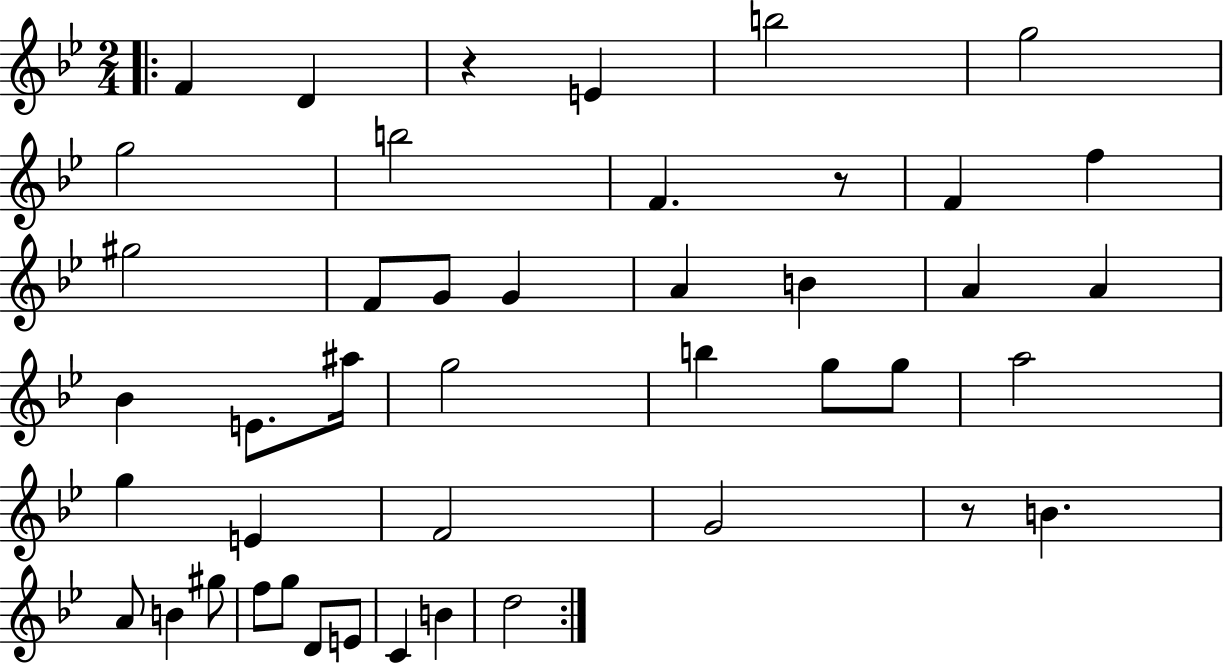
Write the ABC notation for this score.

X:1
T:
M:2/4
L:1/8
K:Bb
|: F2 D2 | z2 =E2 | =b4 | g4 |
g4 | =b4 | F3 z | F2 f2 |
^g4 | F G G2 | A2 =B2 | A2 A2 |
B2 =E3/2 ^a/2 | g4 | =b2 g g | a4 |
g2 =E2 | F4 | G4 | z =B3 |
A =B2 ^g | f g D =E | C2 =B2 | d4 :|